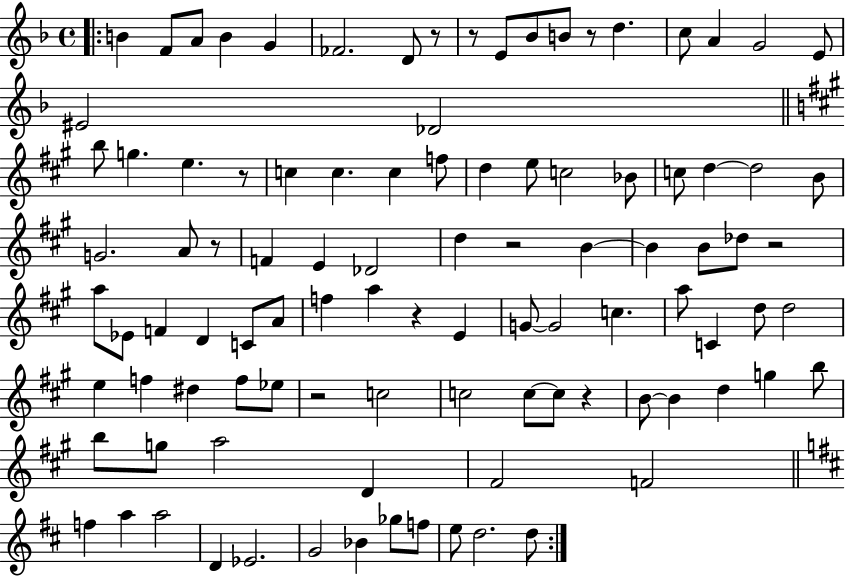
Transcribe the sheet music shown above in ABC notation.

X:1
T:
M:C
L:1/8
K:F
|: =B2 F A =B2 G2 | _F6 D z | z E B =B z d3 | c A2 G4 E |
^E4 _D4 ||
K:A
b =g3 e3 z | =c2 =c3 =c2 =f | d2 e =c4 _B | =c d2- d4 B |
=G6 A z | =F2 E2 _D4 | d2 z4 B2- | B2 B _d z4 |
a _E =F2 D2 =C A | =f2 a2 z2 E2 | =G- =G4 =c3 | a =C2 d d4 |
e2 =f2 ^d2 =f _e | z4 =c4 | =c4 =c- =c z2 | B- B2 d2 =g2 b |
b =g a4 D2 | F4 =F4 ||
K:D
=f2 a2 a4 | D2 _E6 | G4 _B2 _g =f | e d6 d :|